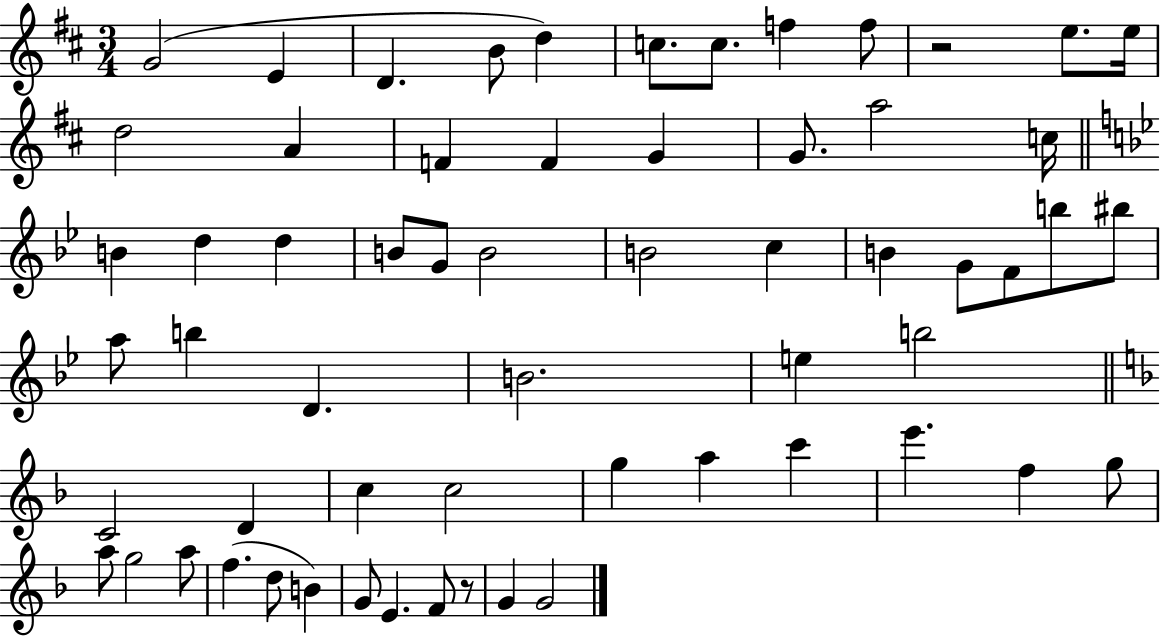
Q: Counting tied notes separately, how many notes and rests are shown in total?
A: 61